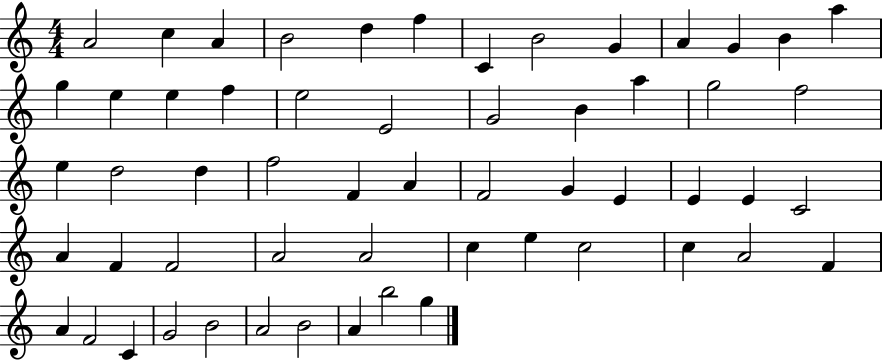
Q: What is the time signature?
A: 4/4